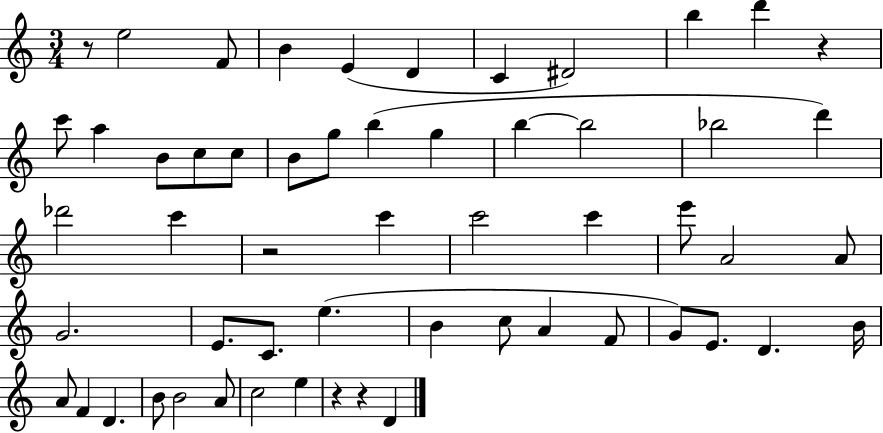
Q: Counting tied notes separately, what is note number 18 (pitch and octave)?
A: G5